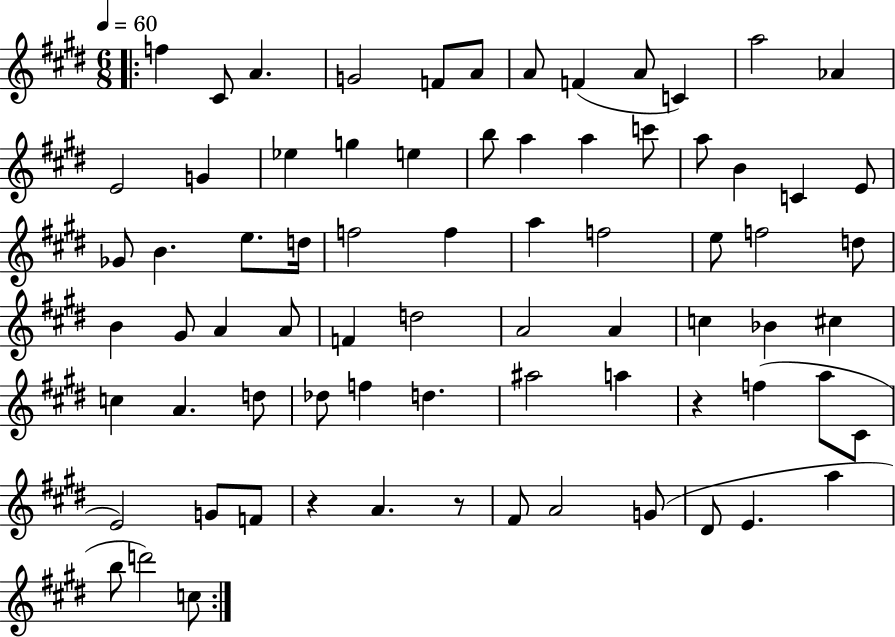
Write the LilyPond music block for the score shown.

{
  \clef treble
  \numericTimeSignature
  \time 6/8
  \key e \major
  \tempo 4 = 60
  \repeat volta 2 { \bar ".|:" f''4 cis'8 a'4. | g'2 f'8 a'8 | a'8 f'4( a'8 c'4) | a''2 aes'4 | \break e'2 g'4 | ees''4 g''4 e''4 | b''8 a''4 a''4 c'''8 | a''8 b'4 c'4 e'8 | \break ges'8 b'4. e''8. d''16 | f''2 f''4 | a''4 f''2 | e''8 f''2 d''8 | \break b'4 gis'8 a'4 a'8 | f'4 d''2 | a'2 a'4 | c''4 bes'4 cis''4 | \break c''4 a'4. d''8 | des''8 f''4 d''4. | ais''2 a''4 | r4 f''4( a''8 cis'8 | \break e'2) g'8 f'8 | r4 a'4. r8 | fis'8 a'2 g'8( | dis'8 e'4. a''4 | \break b''8 d'''2) c''8 | }
}